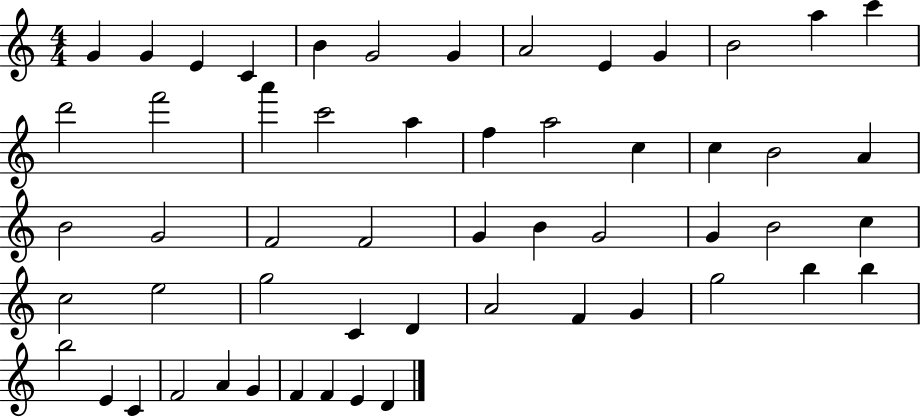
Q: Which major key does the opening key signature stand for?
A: C major